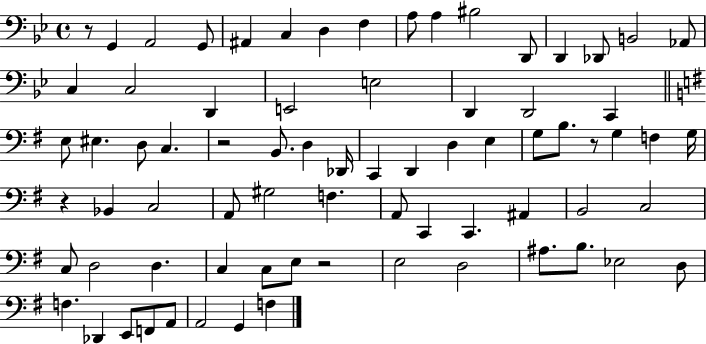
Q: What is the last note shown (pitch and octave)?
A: F3